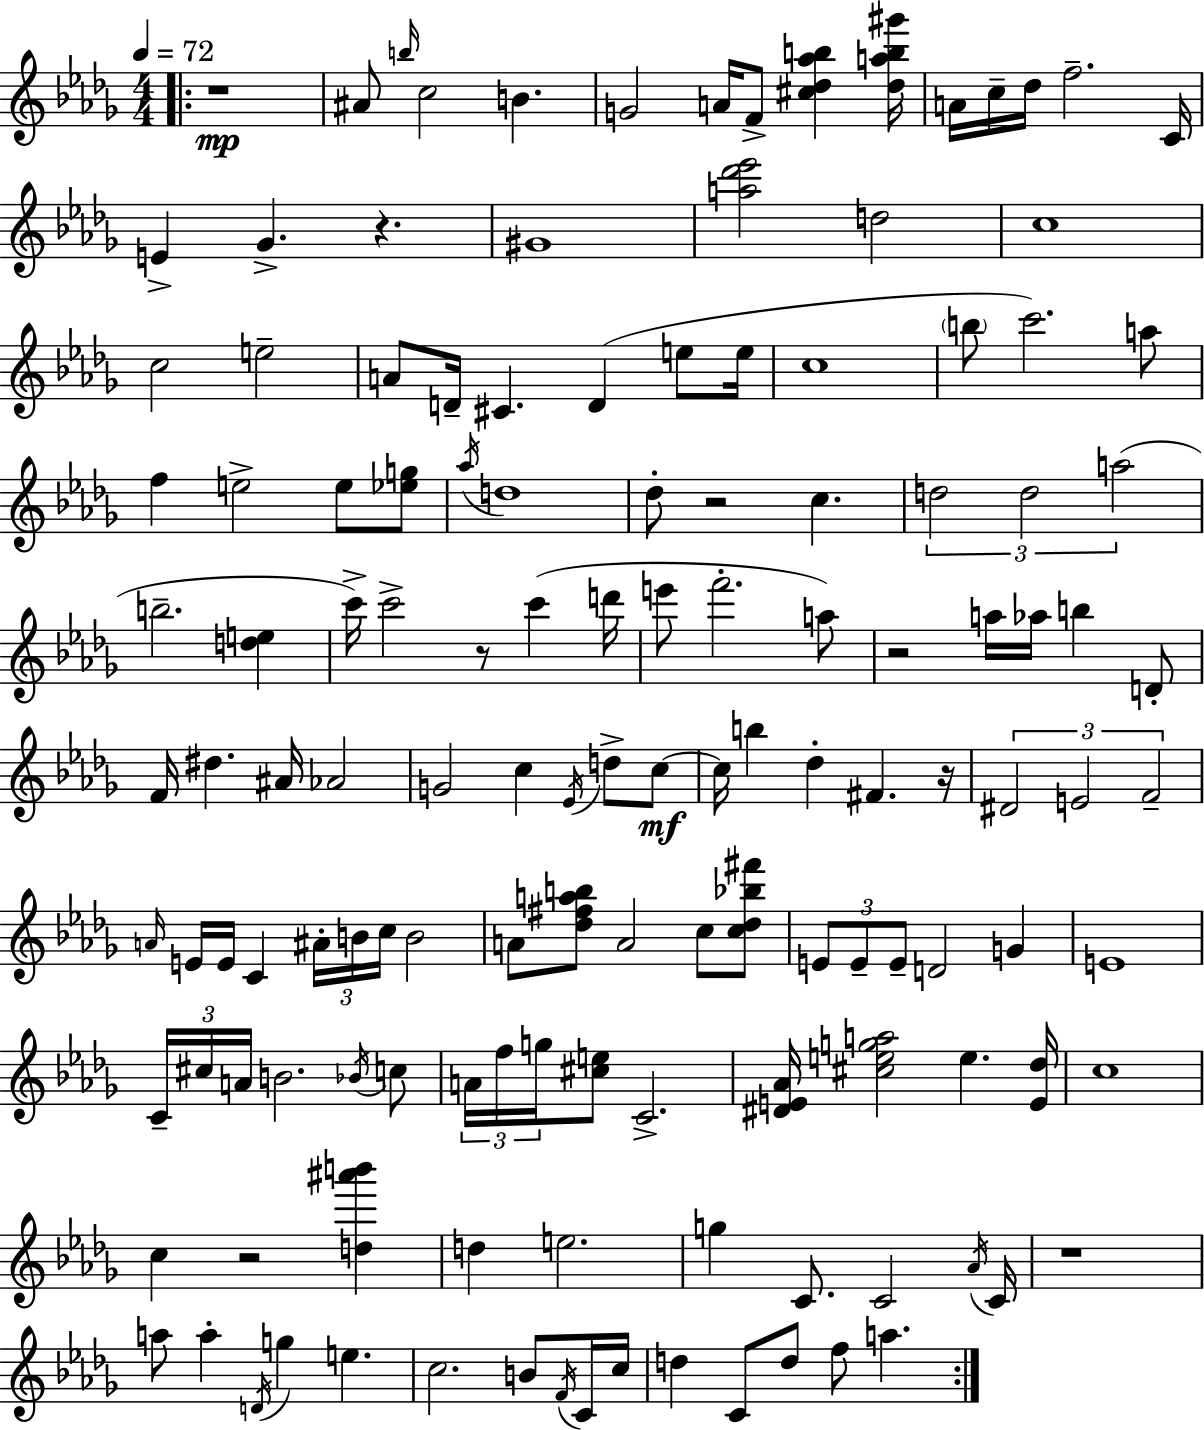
{
  \clef treble
  \numericTimeSignature
  \time 4/4
  \key bes \minor
  \tempo 4 = 72
  \repeat volta 2 { \bar ".|:" r1\mp | ais'8 \grace { b''16 } c''2 b'4. | g'2 a'16 f'8-> <cis'' des'' aes'' b''>4 <des'' a'' b'' gis'''>16 | a'16 c''16-- des''16 f''2.-- c'16 | \break e'4-> ges'4.-> r4. | gis'1 | <a'' des''' ees'''>2 d''2 | c''1 | \break c''2 e''2-- | a'8 d'16-- cis'4. d'4( e''8 e''16 | c''1 | \parenthesize b''8 c'''2.) a''8 | \break f''4 e''2-> e''8 <ees'' g''>8 | \acciaccatura { aes''16 } d''1 | des''8-. r2 c''4. | \tuplet 3/2 { d''2 d''2 a''2( } | \break b''2.-- <d'' e''>4 | c'''16->) c'''2-> r8 c'''4( d'''16 | e'''8 f'''2.-. a''8) | r2 a''16 aes''16 b''4 d'8-. | \break f'16 dis''4. ais'16 aes'2 | g'2 c''4 \acciaccatura { ees'16 } d''8-> c''8~\mf | c''16 b''4 des''4-. fis'4. r16 | \tuplet 3/2 { dis'2 e'2 f'2-- } | \break \grace { a'16 } e'16 e'16 c'4 \tuplet 3/2 { ais'16-. b'16 c''16 } b'2 | a'8 <des'' fis'' a'' b''>8 a'2 c''8 <c'' des'' bes'' fis'''>8 | \tuplet 3/2 { e'8 e'8-- e'8-- } d'2 g'4 | e'1 | \break \tuplet 3/2 { c'16-- cis''16 a'16 } b'2. \acciaccatura { bes'16 } c''8 | \tuplet 3/2 { a'16 f''16 g''16 } <cis'' e''>8 c'2.-> | <dis' e' aes'>16 <cis'' e'' g'' a''>2 e''4. <e' des''>16 | c''1 | \break c''4 r2 <d'' ais''' b'''>4 | d''4 e''2. | g''4 c'8. c'2 \acciaccatura { aes'16 } c'16 | r1 | \break a''8 a''4-. \acciaccatura { d'16 } g''4 e''4. | c''2. b'8 \acciaccatura { f'16 } c'16 c''16 | d''4 c'8 d''8 f''8 a''4. | }
}